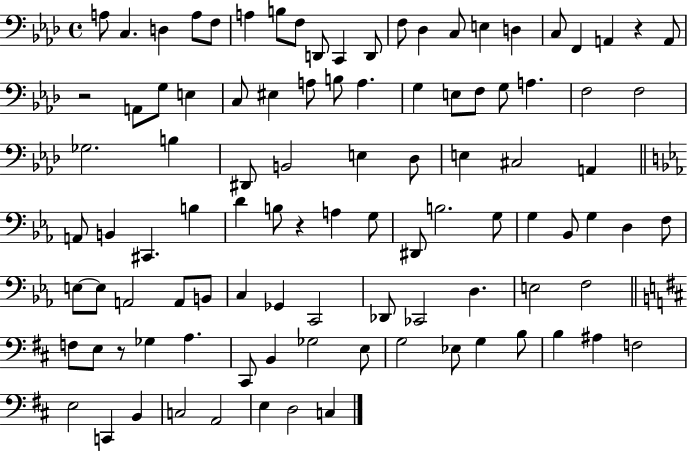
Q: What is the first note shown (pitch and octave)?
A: A3